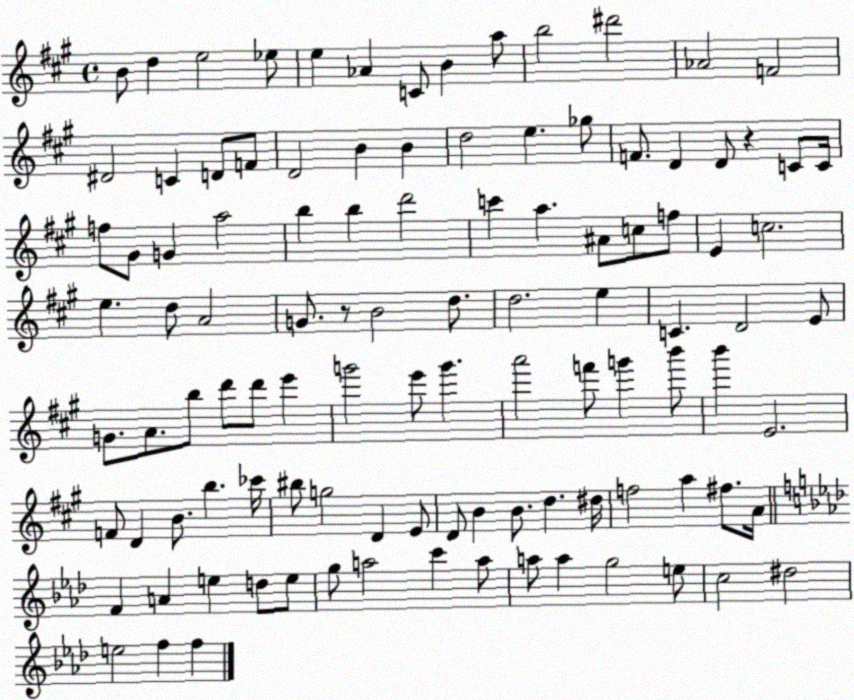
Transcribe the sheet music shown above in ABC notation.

X:1
T:
M:C
L:1/8
K:A
B d2 e4 _e | e2 _A2 =C B2 =a | b4 ^d'4 | _A4 =F4 |
^D4 =C2 =D =F | D4 B2 B2 | d4 e3 _g | =F3/2 D2 D z2 =C =C/2 |
=f G =G2 a4 | b2 b2 d'4 | =c'2 a3 ^A =c =f | E2 =c6 |
e3 d A4 | =G3/2 z B4 d3/2 | d6 e2 | =C3 D4 E |
=G3/2 A3/2 b d' d' e'2 | =g'4 e' =g'3 | a'4 =f' =g'2 b' | b'2 E6 |
=F D2 B3/2 b3 _c'/2 | ^b =g4 D2 E | D B2 B3/2 d3 ^d/2 | =f4 a2 ^f3/2 A/2 ||
K:Ab
F2 =A2 =e2 =d =e | g =a4 c'2 =a | =a =a2 g4 =e | c4 ^d4 |
=e4 f2 f2 |]